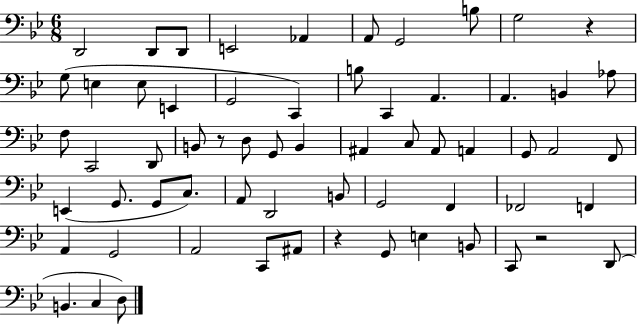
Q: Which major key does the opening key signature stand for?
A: Bb major